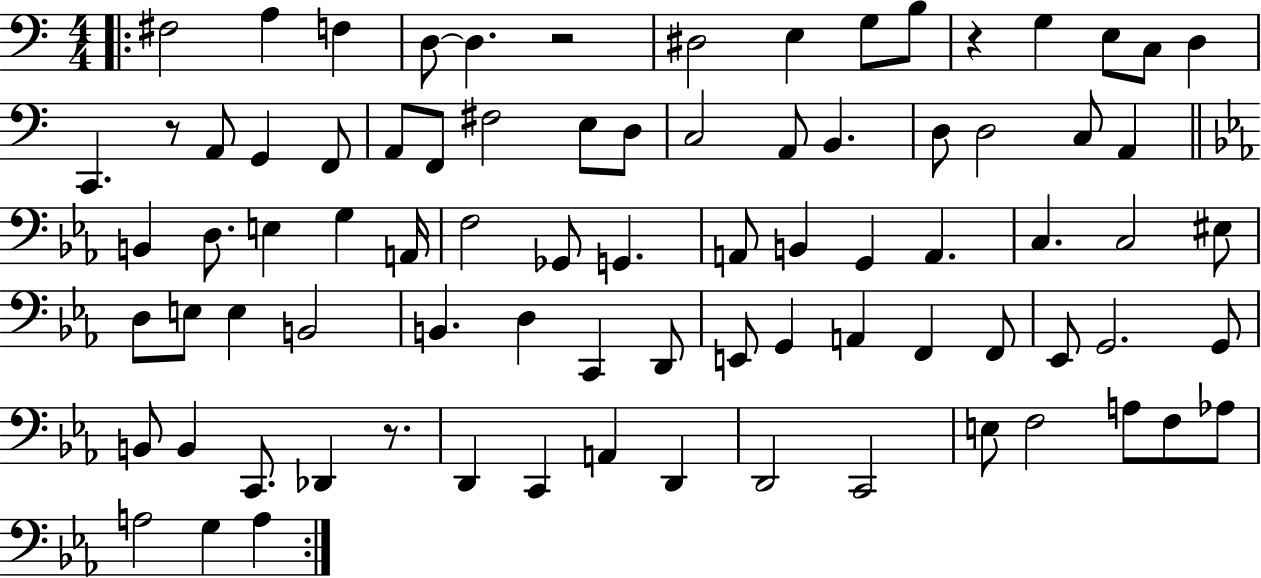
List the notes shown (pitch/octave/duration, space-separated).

F#3/h A3/q F3/q D3/e D3/q. R/h D#3/h E3/q G3/e B3/e R/q G3/q E3/e C3/e D3/q C2/q. R/e A2/e G2/q F2/e A2/e F2/e F#3/h E3/e D3/e C3/h A2/e B2/q. D3/e D3/h C3/e A2/q B2/q D3/e. E3/q G3/q A2/s F3/h Gb2/e G2/q. A2/e B2/q G2/q A2/q. C3/q. C3/h E#3/e D3/e E3/e E3/q B2/h B2/q. D3/q C2/q D2/e E2/e G2/q A2/q F2/q F2/e Eb2/e G2/h. G2/e B2/e B2/q C2/e. Db2/q R/e. D2/q C2/q A2/q D2/q D2/h C2/h E3/e F3/h A3/e F3/e Ab3/e A3/h G3/q A3/q